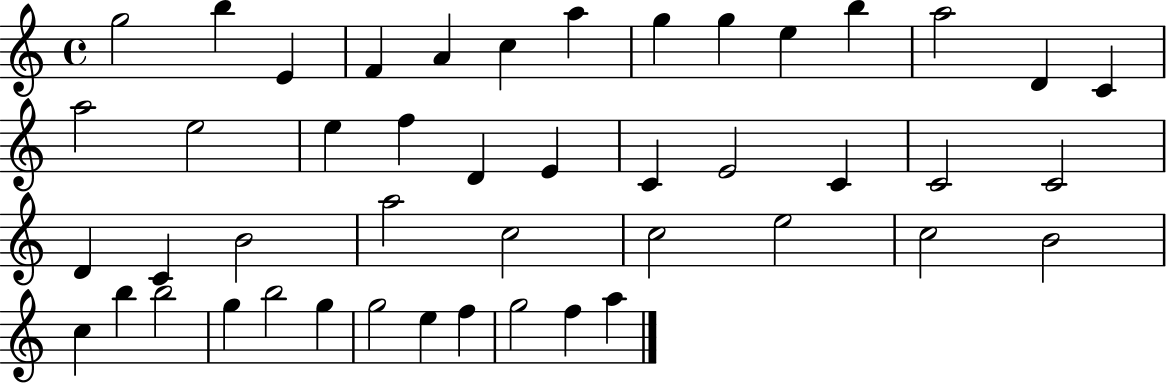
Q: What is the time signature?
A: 4/4